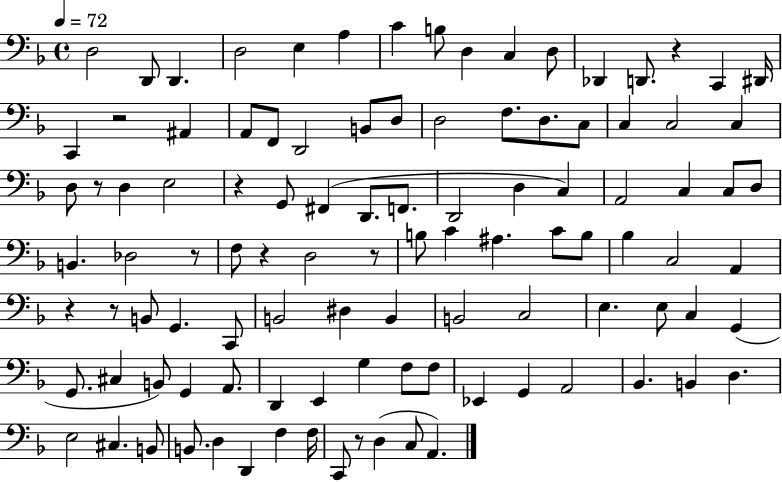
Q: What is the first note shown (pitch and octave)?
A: D3